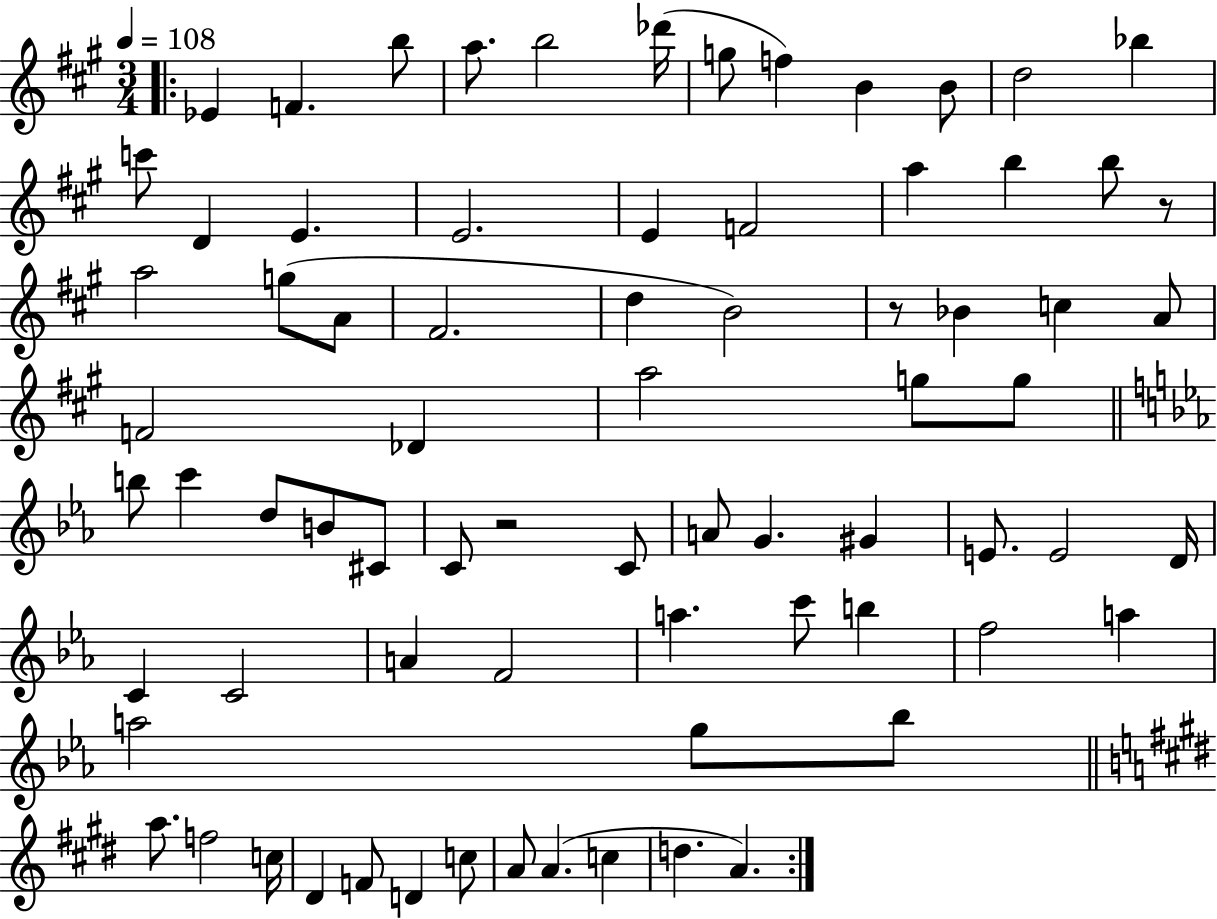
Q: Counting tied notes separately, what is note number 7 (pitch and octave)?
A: G5